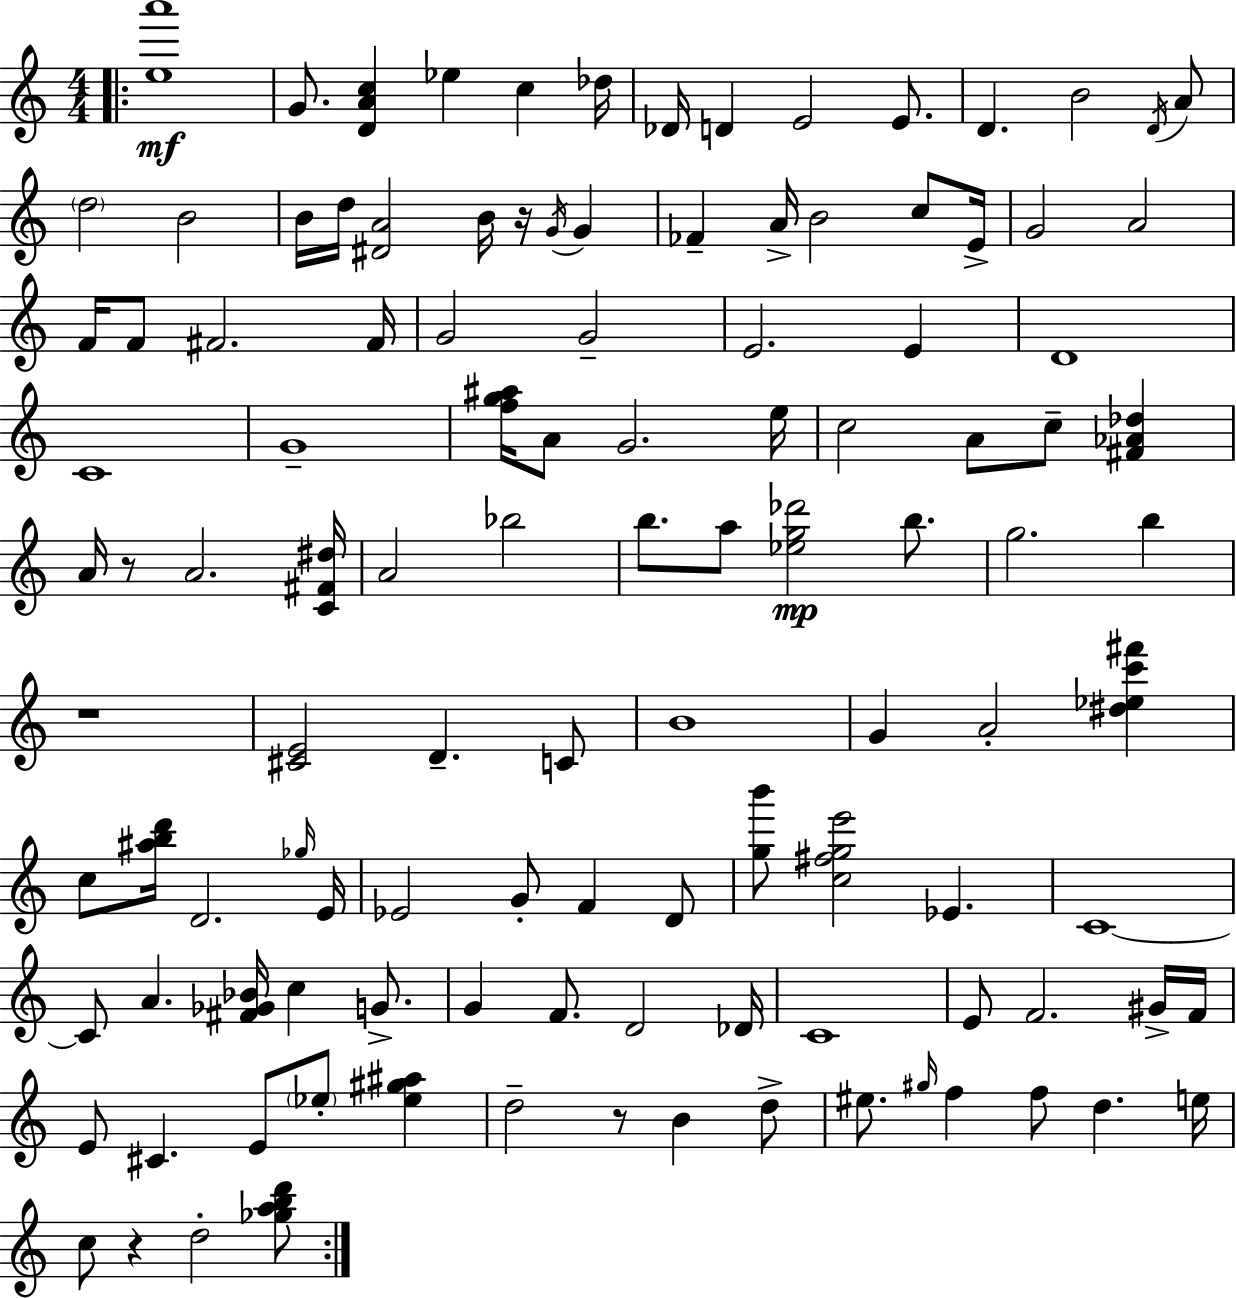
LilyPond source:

{
  \clef treble
  \numericTimeSignature
  \time 4/4
  \key c \major
  \repeat volta 2 { \bar ".|:" <e'' a'''>1\mf | g'8. <d' a' c''>4 ees''4 c''4 des''16 | des'16 d'4 e'2 e'8. | d'4. b'2 \acciaccatura { d'16 } a'8 | \break \parenthesize d''2 b'2 | b'16 d''16 <dis' a'>2 b'16 r16 \acciaccatura { g'16 } g'4 | fes'4-- a'16-> b'2 c''8 e'16-> | g'2 a'2 | \break f'16 f'8 fis'2. fis'16 | g'2 g'2-- | e'2. e'4 | d'1 | \break c'1 | g'1-- | <f'' g'' ais''>16 a'8 g'2. e''16 | c''2 a'8 c''8-- <fis' aes' des''>4 | \break a'16 r8 a'2. <c' fis' dis''>16 | a'2 bes''2 | b''8. a''8 <ees'' g'' des'''>2\mp b''8. | g''2. b''4 | \break r1 | <cis' e'>2 d'4.-- c'8 | b'1 | g'4 a'2-. <dis'' ees'' c''' fis'''>4 | \break c''8 <ais'' b'' d'''>16 d'2. \grace { ges''16 } e'16 | ees'2 g'8-. f'4 d'8 | <g'' b'''>8 <c'' fis'' g'' e'''>2 ees'4. | c'1~ | \break c'8 a'4. <fis' ges' bes'>16 c''4 g'8.-> | g'4 f'8. d'2 des'16 | c'1 | e'8 f'2. gis'16-> f'16 | \break e'8 cis'4. e'8 \parenthesize ees''8-. <ees'' gis'' ais''>4 | d''2-- r8 b'4 d''8-> | eis''8. \grace { gis''16 } f''4 f''8 d''4. e''16 | c''8 r4 d''2-. <ges'' a'' b'' d'''>8 | \break }
}